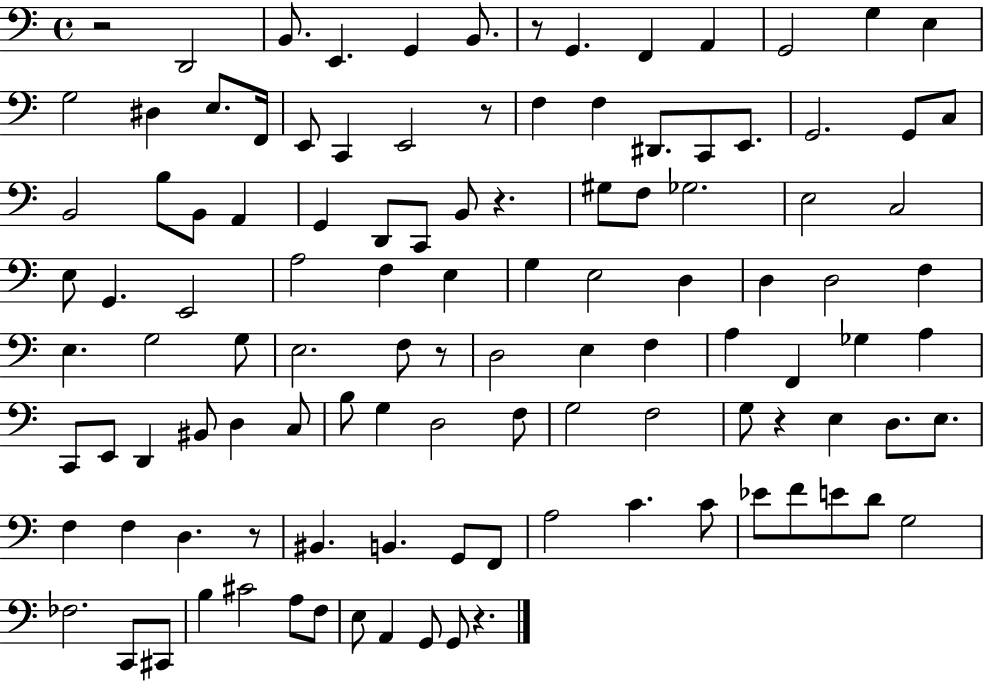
{
  \clef bass
  \time 4/4
  \defaultTimeSignature
  \key c \major
  r2 d,2 | b,8. e,4. g,4 b,8. | r8 g,4. f,4 a,4 | g,2 g4 e4 | \break g2 dis4 e8. f,16 | e,8 c,4 e,2 r8 | f4 f4 dis,8. c,8 e,8. | g,2. g,8 c8 | \break b,2 b8 b,8 a,4 | g,4 d,8 c,8 b,8 r4. | gis8 f8 ges2. | e2 c2 | \break e8 g,4. e,2 | a2 f4 e4 | g4 e2 d4 | d4 d2 f4 | \break e4. g2 g8 | e2. f8 r8 | d2 e4 f4 | a4 f,4 ges4 a4 | \break c,8 e,8 d,4 bis,8 d4 c8 | b8 g4 d2 f8 | g2 f2 | g8 r4 e4 d8. e8. | \break f4 f4 d4. r8 | bis,4. b,4. g,8 f,8 | a2 c'4. c'8 | ees'8 f'8 e'8 d'8 g2 | \break fes2. c,8 cis,8 | b4 cis'2 a8 f8 | e8 a,4 g,8 g,8 r4. | \bar "|."
}